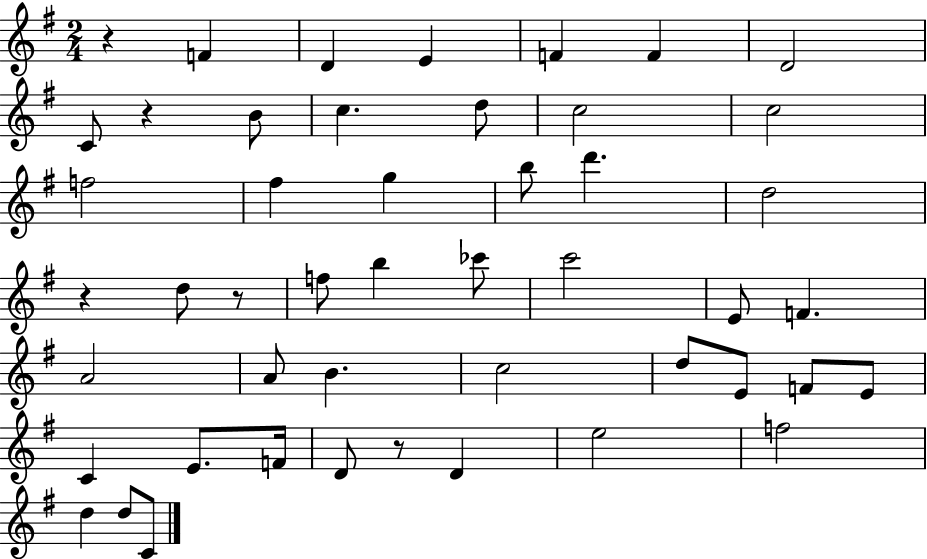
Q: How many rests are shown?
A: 5